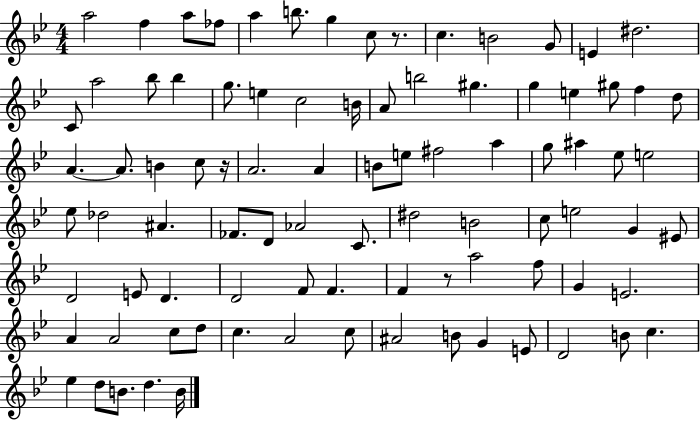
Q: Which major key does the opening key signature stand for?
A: Bb major